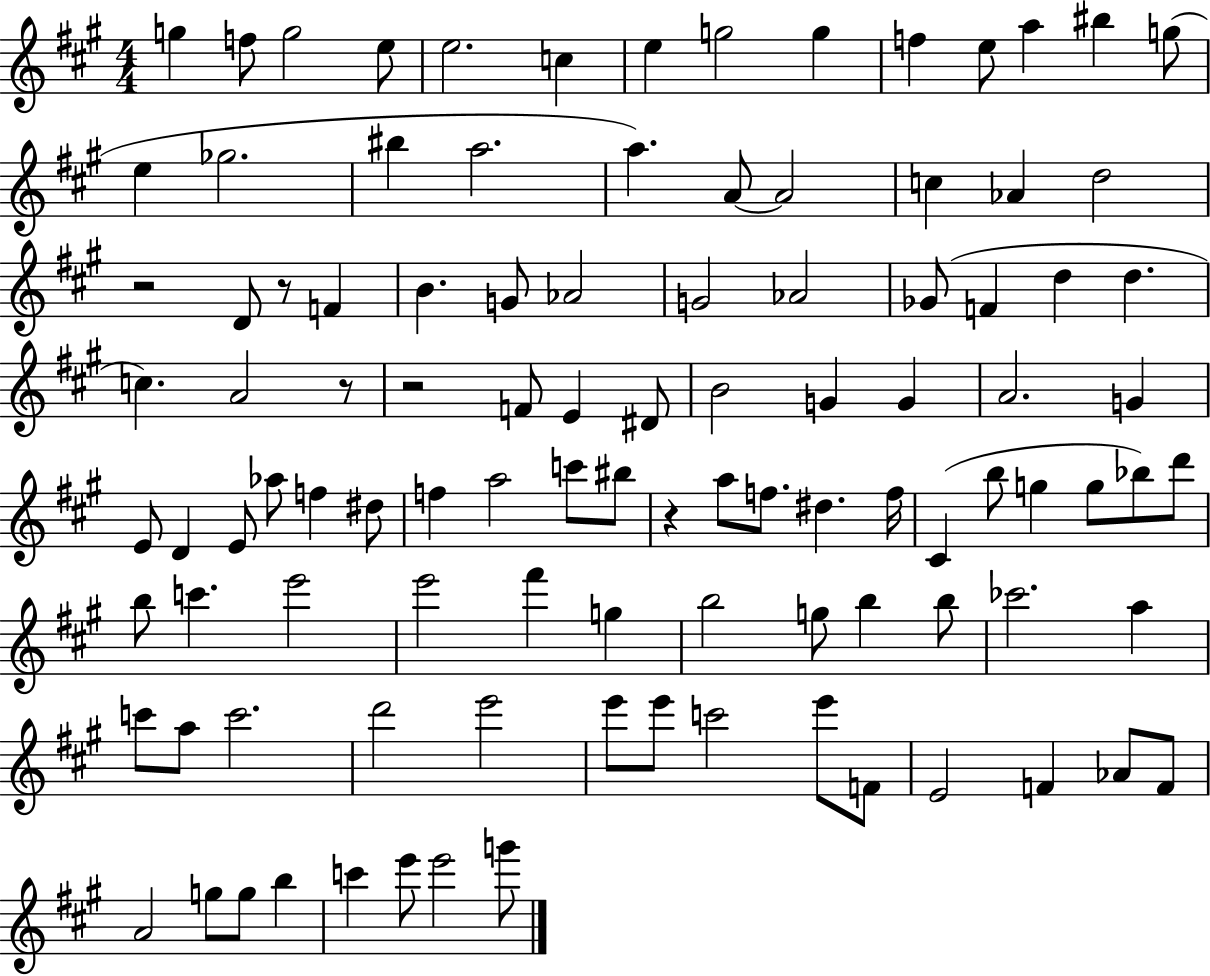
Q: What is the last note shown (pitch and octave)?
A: G6